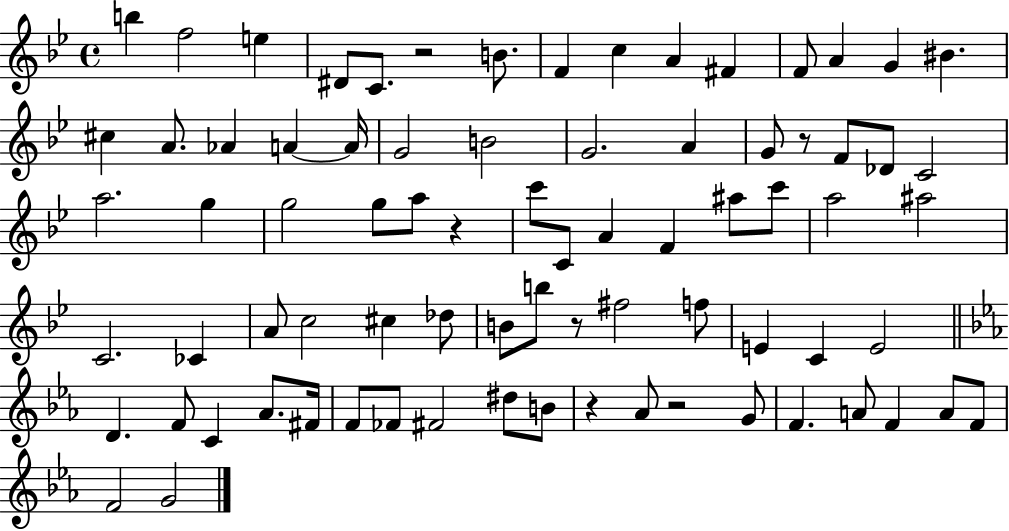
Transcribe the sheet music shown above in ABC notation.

X:1
T:
M:C
L:1/8
K:Bb
=b2 f4 =e2 | ^D C3/2 z4 =B3/2 | F2 c2 A2 ^F2 | F A2 G2 ^B3 |
^c2 A3/2 _A2 =A2- =A/2 | G4 =B4 | G6 A2 | G z F _D C4 |
a6 g2 | g4 g a z2 | c' C A2 F2 ^a c' | a4 ^a4 |
C6 _C2 | A c4 ^c2 _d | =B =b z ^f4 =f | =E2 C2 =E4 ||
K:Cm
D3 F C2 A3/2 ^F/2 | F _F ^F4 ^d =B | z2 A z4 G | F3 =A F2 =A F |
F4 G4 |]